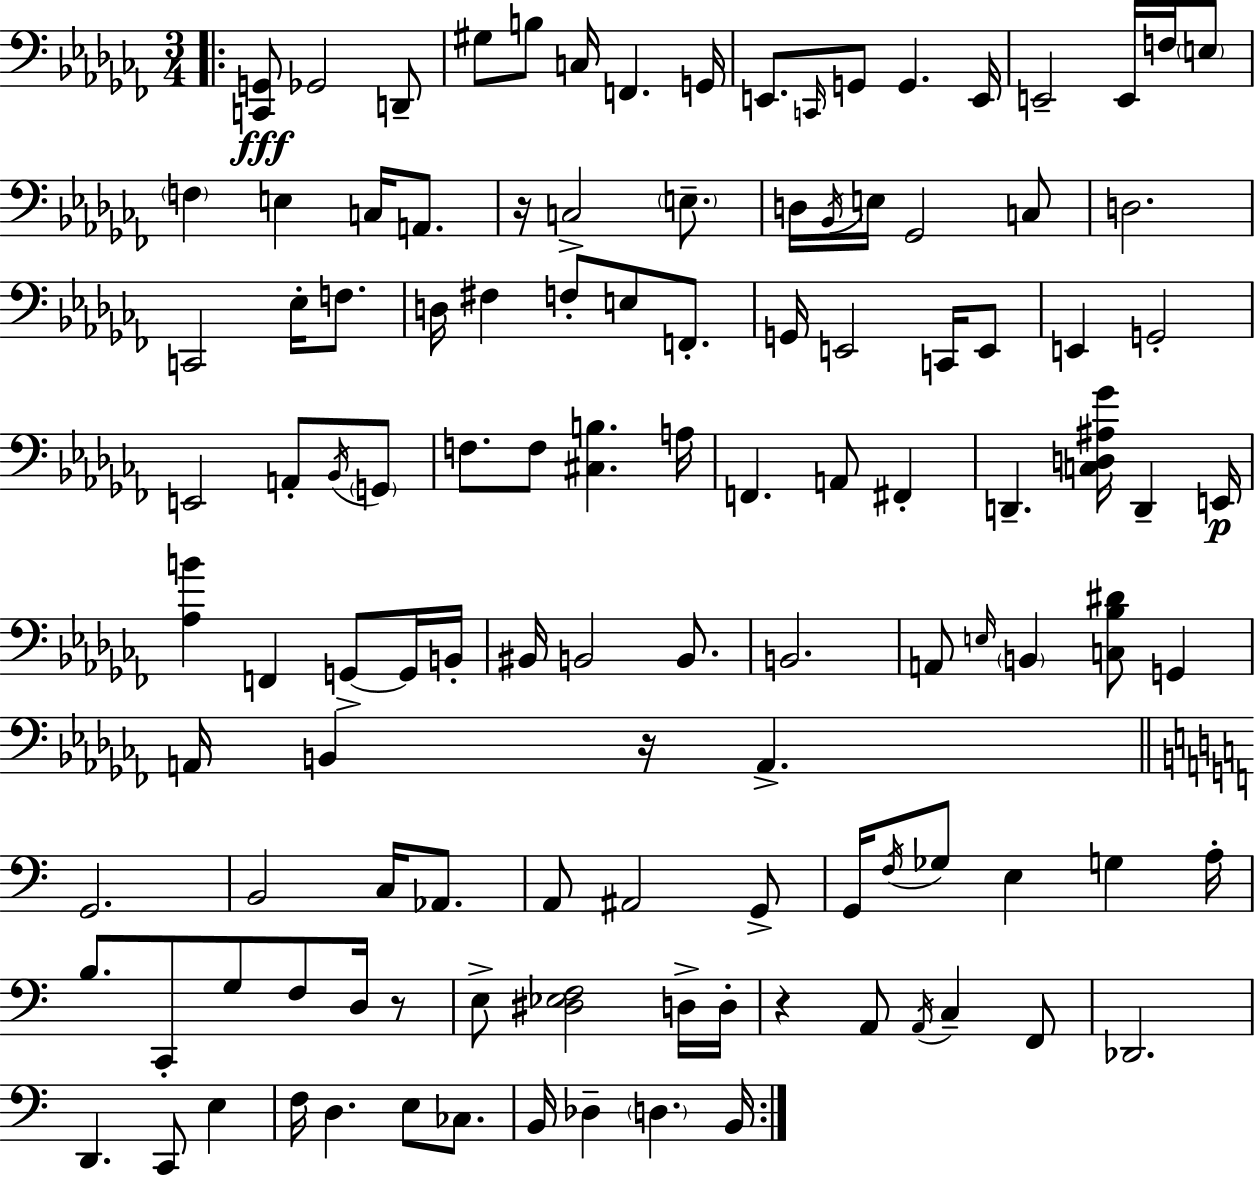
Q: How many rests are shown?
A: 4